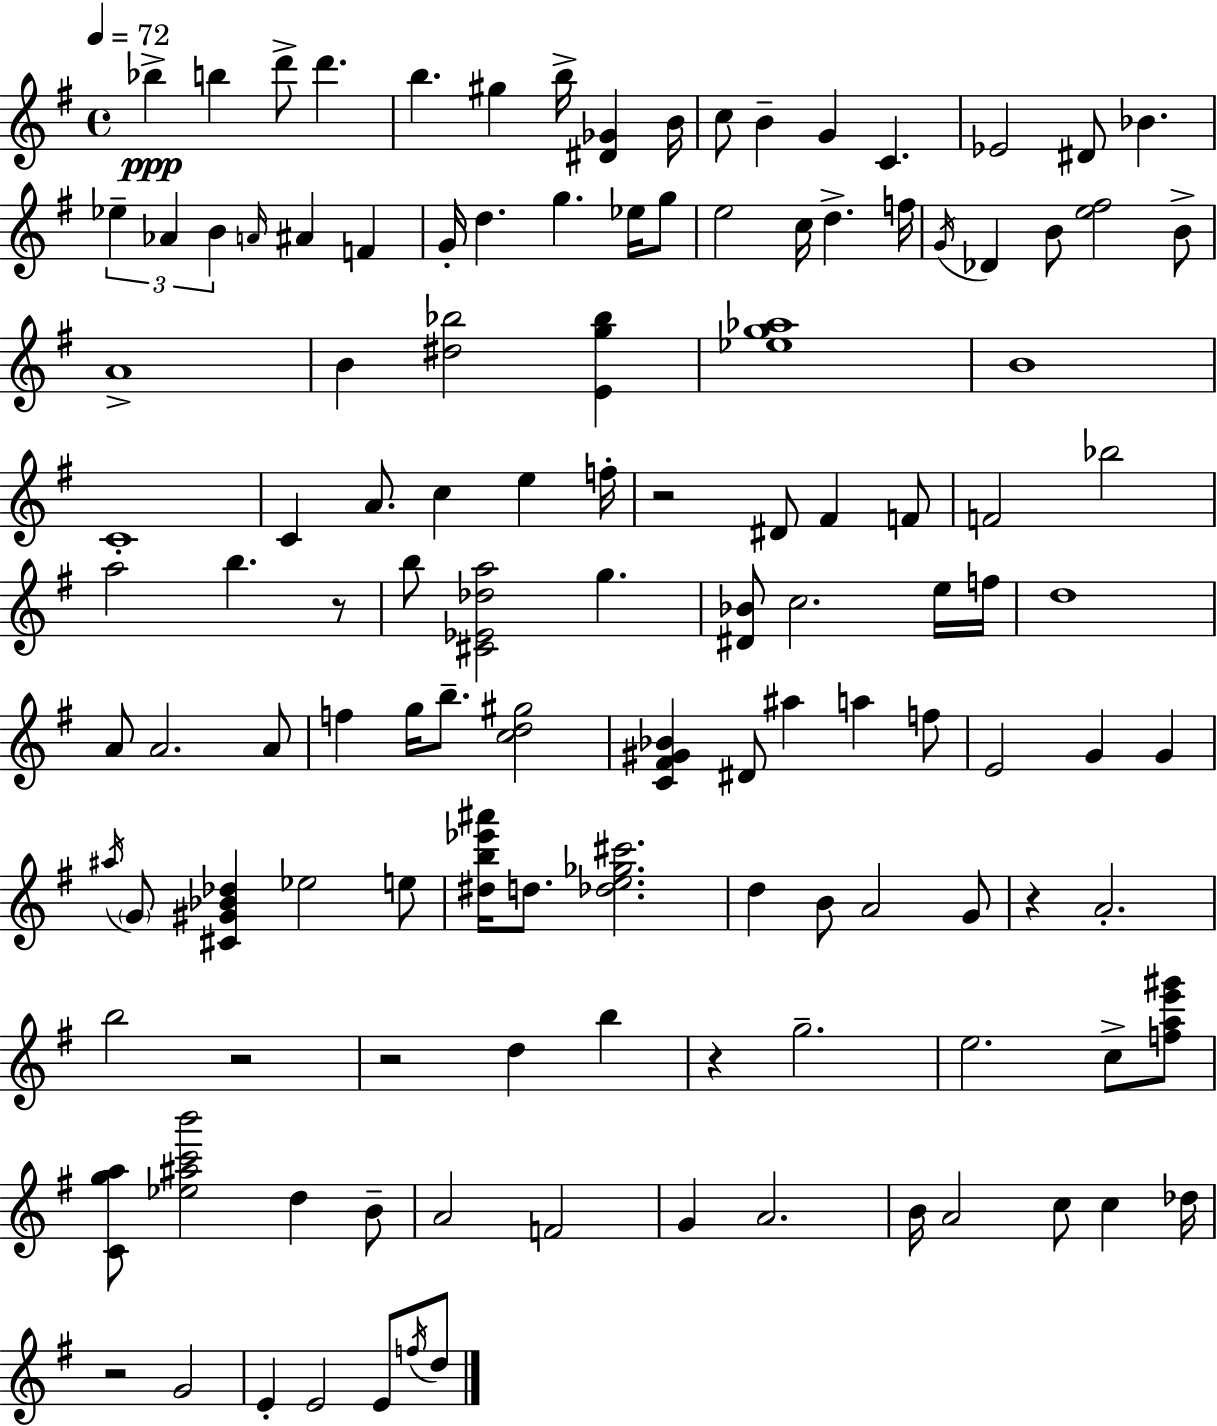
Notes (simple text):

Bb5/q B5/q D6/e D6/q. B5/q. G#5/q B5/s [D#4,Gb4]/q B4/s C5/e B4/q G4/q C4/q. Eb4/h D#4/e Bb4/q. 3(Eb5/q Ab4/q B4/q) {A4/s} A#4/q F4/q G4/s D5/q. G5/q. Eb5/s G5/e E5/h C5/s D5/q. F5/s {G4/s} Db4/q B4/e [E5,F#5]/h B4/e A4/w B4/q [D#5,Bb5]/h [E4,G5,Bb5]/q [Eb5,G5,Ab5]/w B4/w C4/w C4/q A4/e. C5/q E5/q F5/s R/h D#4/e F#4/q F4/e F4/h Bb5/h A5/h B5/q. R/e B5/e [C#4,Eb4,Db5,A5]/h G5/q. [D#4,Bb4]/e C5/h. E5/s F5/s D5/w A4/e A4/h. A4/e F5/q G5/s B5/e. [C5,D5,G#5]/h [C4,F#4,G#4,Bb4]/q D#4/e A#5/q A5/q F5/e E4/h G4/q G4/q {A#5/s} G4/e [C#4,G#4,Bb4,Db5]/q Eb5/h E5/e [D#5,B5,Eb6,A#6]/s D5/e. [Db5,E5,Gb5,C#6]/h. D5/q B4/e A4/h G4/e R/q A4/h. B5/h R/h R/h D5/q B5/q R/q G5/h. E5/h. C5/e [F5,A5,E6,G#6]/e [C4,G5,A5]/e [Eb5,A#5,C6,B6]/h D5/q B4/e A4/h F4/h G4/q A4/h. B4/s A4/h C5/e C5/q Db5/s R/h G4/h E4/q E4/h E4/e {F5/s} D5/e